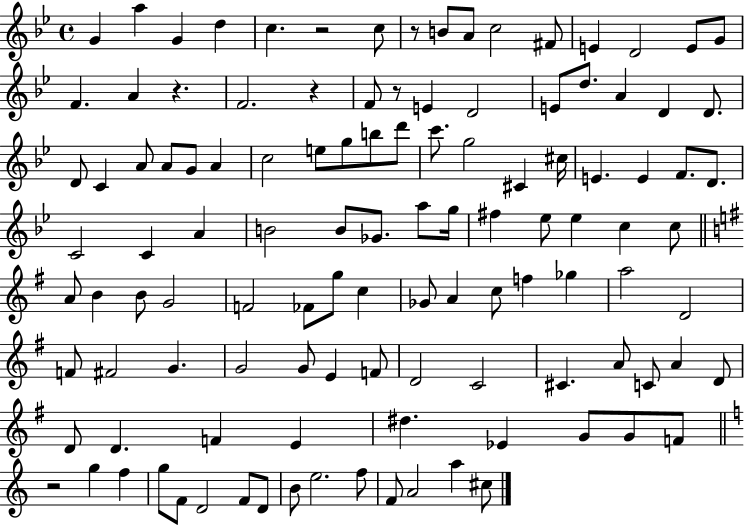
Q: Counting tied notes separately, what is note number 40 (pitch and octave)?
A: C#5